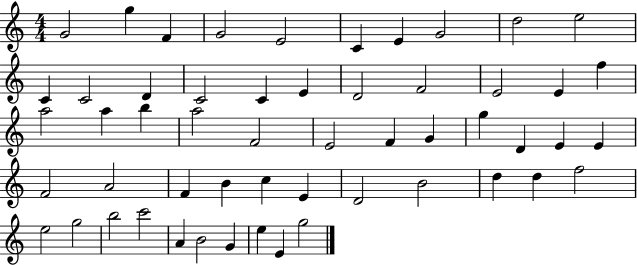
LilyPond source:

{
  \clef treble
  \numericTimeSignature
  \time 4/4
  \key c \major
  g'2 g''4 f'4 | g'2 e'2 | c'4 e'4 g'2 | d''2 e''2 | \break c'4 c'2 d'4 | c'2 c'4 e'4 | d'2 f'2 | e'2 e'4 f''4 | \break a''2 a''4 b''4 | a''2 f'2 | e'2 f'4 g'4 | g''4 d'4 e'4 e'4 | \break f'2 a'2 | f'4 b'4 c''4 e'4 | d'2 b'2 | d''4 d''4 f''2 | \break e''2 g''2 | b''2 c'''2 | a'4 b'2 g'4 | e''4 e'4 g''2 | \break \bar "|."
}